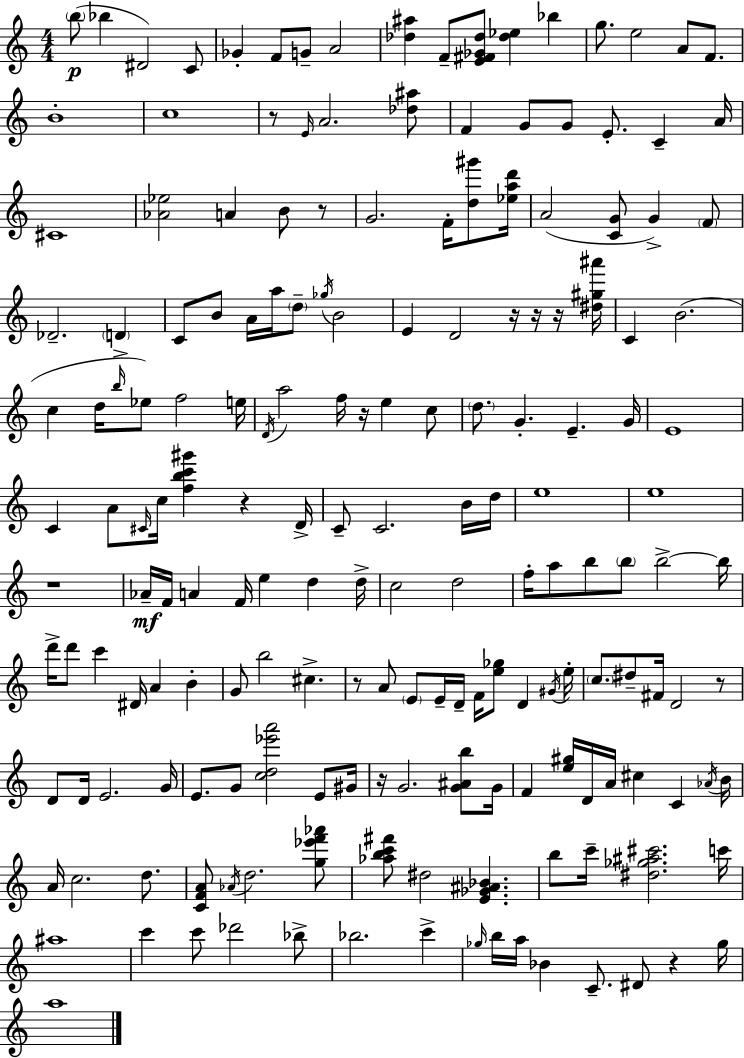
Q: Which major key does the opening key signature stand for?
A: C major